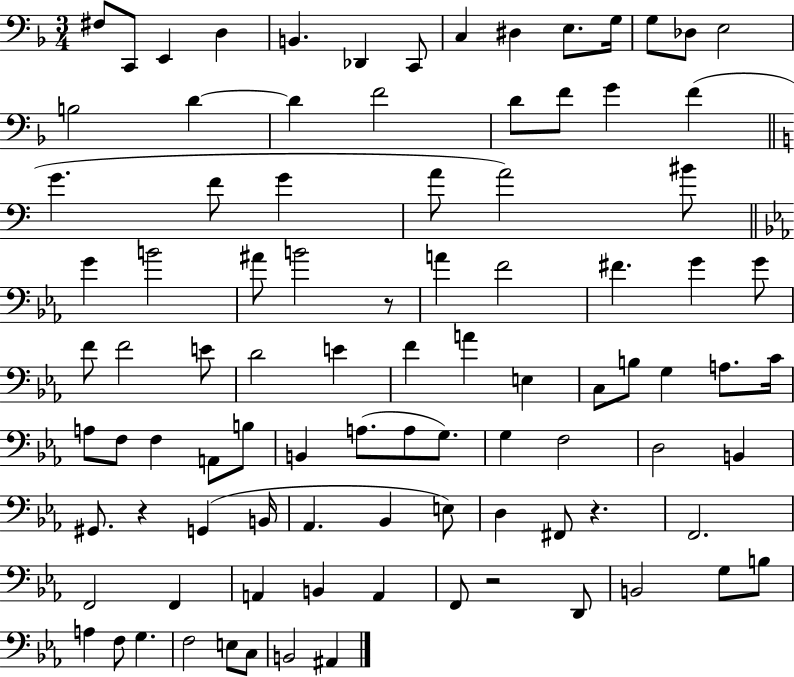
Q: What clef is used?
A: bass